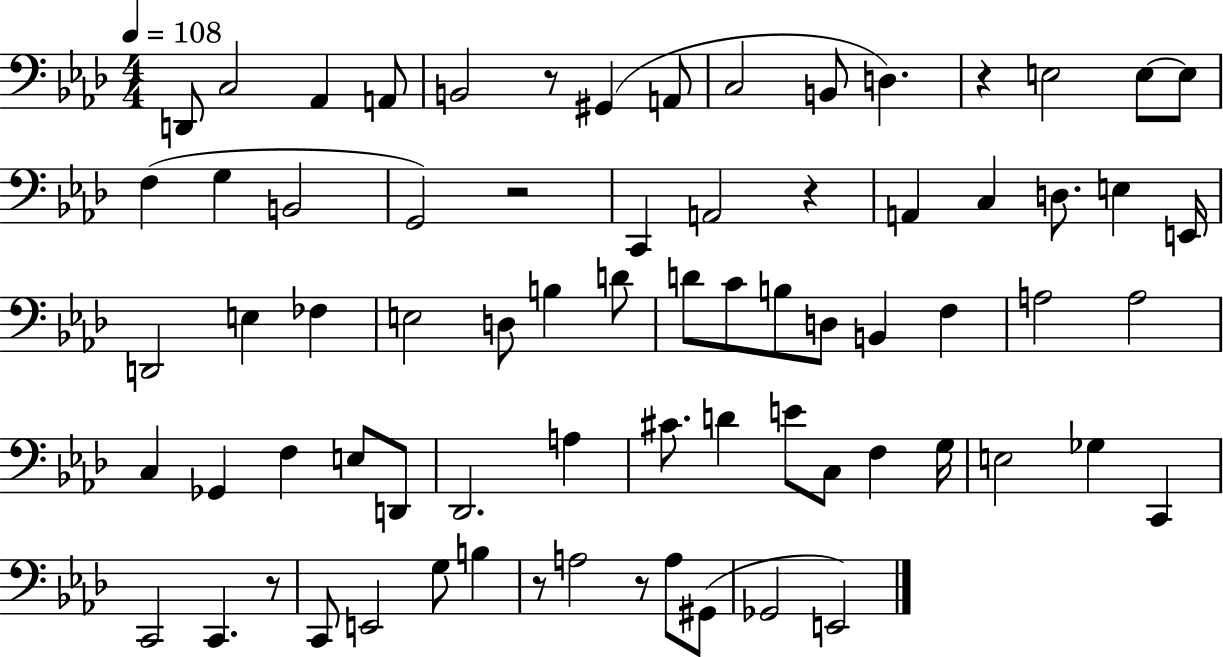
X:1
T:
M:4/4
L:1/8
Q:1/4=108
K:Ab clef=bass
=D,, C,4 A,,2 =A,, | =B,,4 z (^G,,2 =A,, | C,4 =B,, =D,3) | z2 =E,4 =E,- =E, |
(F,2 G,2 =B,,4 | G,,4) z4 | C,,2 =A,,4 z2 | =A,,2 C,2 =D,3/2 =E,2 =E,,/2 |
=D,,4 =E,2 _F,2 | =E,4 =D, =B,2 =D | =D C =B, =D, =B,,2 F,2 | =A,4 =A,4 |
C,2 _G,,2 F,2 =E, =D,, | D,,6 =A,2 | ^C3/2 =D2 =E =C, F,2 G,/2 | =E,4 _G,2 C,,2 |
C,,4 C,,3 z | C,, =E,,4 G, =B,2 | z =A,4 z =A, (^G,, | _G,,4 =E,,4) |]